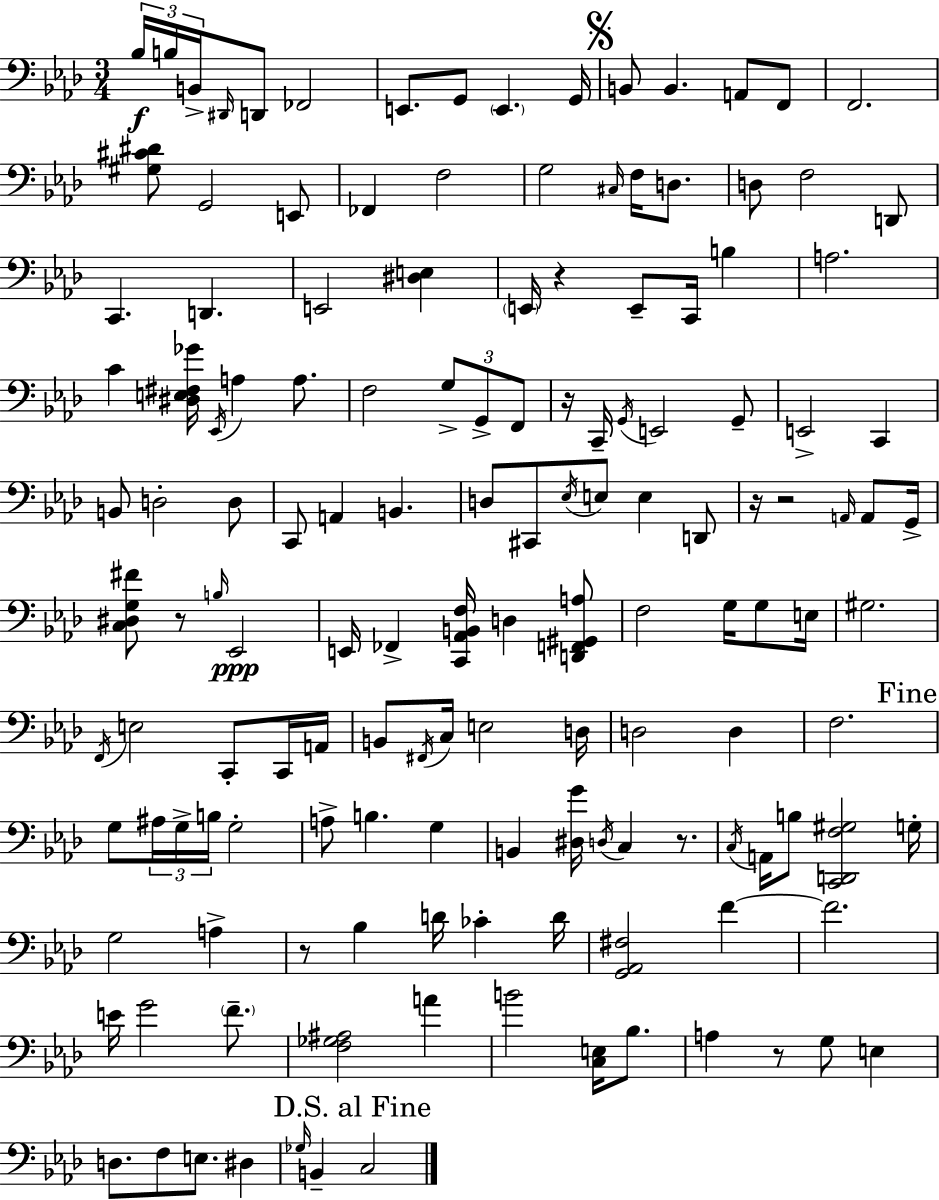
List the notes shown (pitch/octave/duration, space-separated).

3(Bb3/s B3/s B2/s) {D#2/s} D2/e Fb2/h E2/e. G2/e E2/q. G2/s B2/e B2/q. A2/e F2/e F2/h. [G#3,C#4,D#4]/e G2/h E2/e Fb2/q F3/h G3/h {C#3/s} F3/s D3/e. D3/e F3/h D2/e C2/q. D2/q. E2/h [D#3,E3]/q E2/s R/q E2/e C2/s B3/q A3/h. C4/q [D#3,E3,F#3,Gb4]/s {Eb2/s} A3/q A3/e. F3/h 3(G3/e G2/e F2/e) R/s C2/s {G2/s} E2/h G2/e E2/h C2/q B2/e D3/h D3/e C2/e A2/q B2/q. D3/e C#2/e {Eb3/s} E3/e E3/q D2/e R/s R/h {A2/s} A2/e G2/s [C3,D#3,G3,F#4]/e R/e {B3/s} Eb2/h E2/s Fb2/q [C2,Ab2,B2,F3]/s D3/q [D2,F2,G#2,A3]/e F3/h G3/s G3/e E3/s G#3/h. {F2/s} E3/h C2/e C2/s A2/s B2/e {F#2/s} C3/s E3/h D3/s D3/h D3/q F3/h. G3/e 3(A#3/s G3/s B3/s) G3/h A3/e B3/q. G3/q B2/q [D#3,G4]/s {D3/s} C3/q R/e. {C3/s} A2/s B3/e [C2,D2,F3,G#3]/h G3/s G3/h A3/q R/e Bb3/q D4/s Cb4/q D4/s [G2,Ab2,F#3]/h F4/q F4/h. E4/s G4/h F4/e. [F3,Gb3,A#3]/h A4/q B4/h [C3,E3]/s Bb3/e. A3/q R/e G3/e E3/q D3/e. F3/e E3/e. D#3/q {Gb3/s} B2/q C3/h